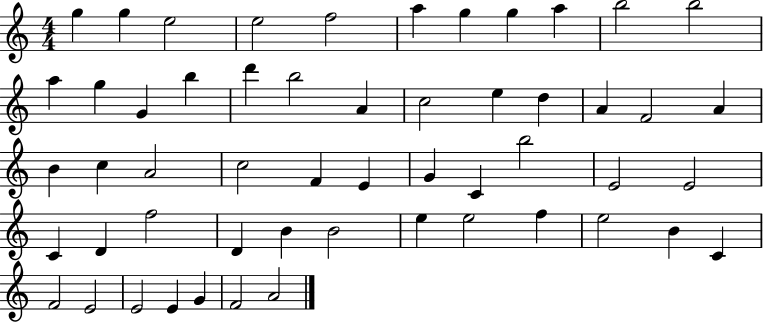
X:1
T:
M:4/4
L:1/8
K:C
g2 g2 e4 | e4 f4 | a2 g2 g2 a2 | b4 b4 |
a2 g2 G2 b2 | d'2 b4 A2 | c4 e2 d2 | A2 F4 A2 |
B2 c2 A4 | c4 F2 E2 | G2 C2 b4 | E4 E4 |
C2 D2 f4 | D2 B2 B4 | e2 e4 f2 | e4 B2 C2 |
F4 E4 | E4 E2 G2 | F4 A4 |]